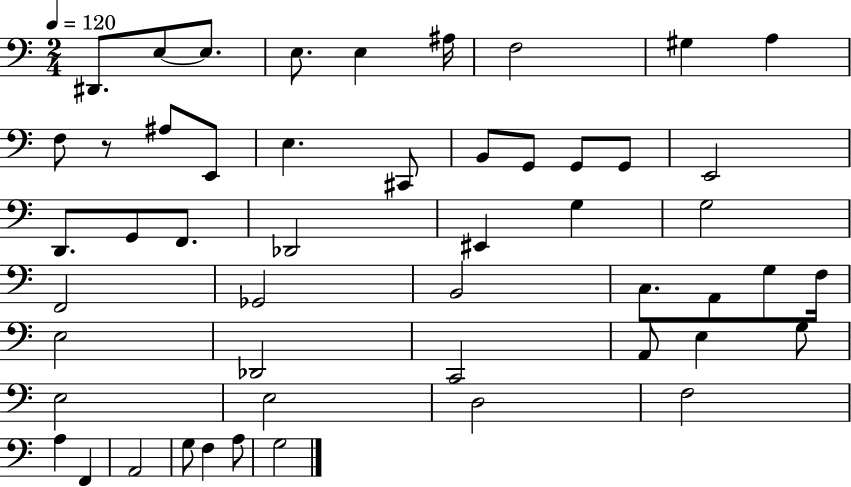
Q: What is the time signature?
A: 2/4